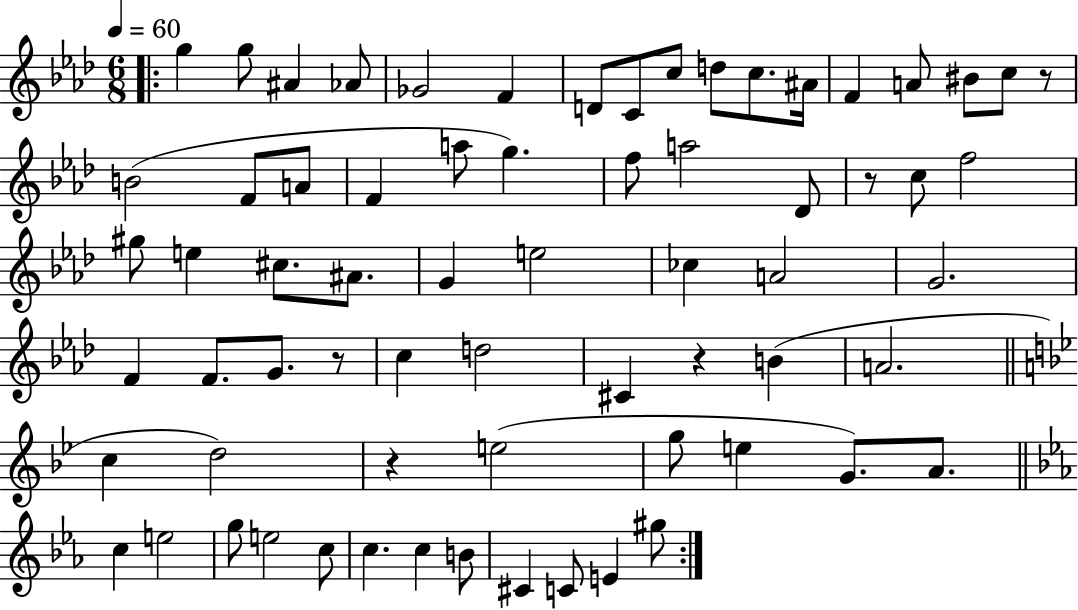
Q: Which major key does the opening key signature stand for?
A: Ab major